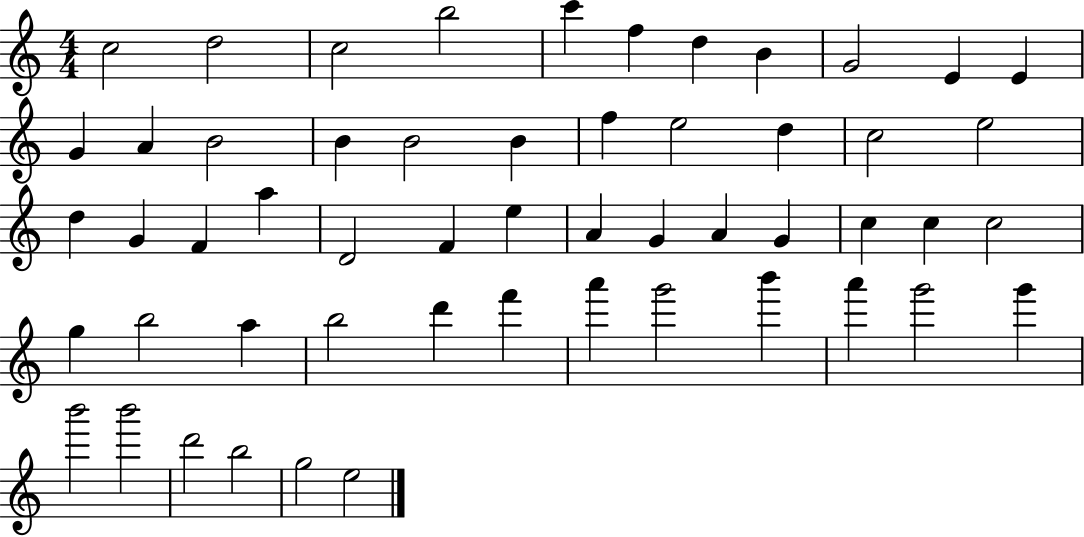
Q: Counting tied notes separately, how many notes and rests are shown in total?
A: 54